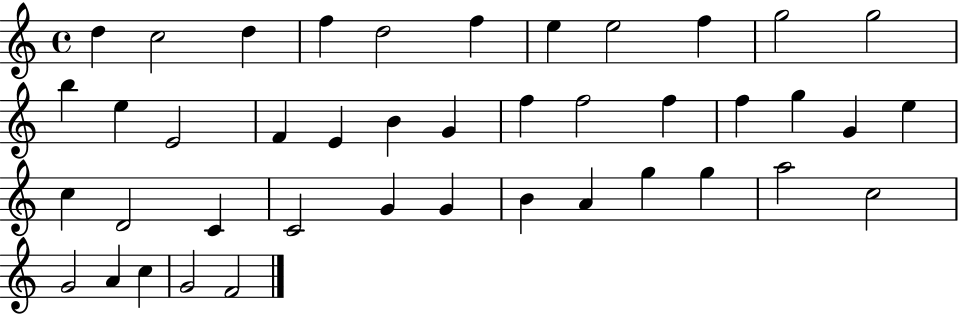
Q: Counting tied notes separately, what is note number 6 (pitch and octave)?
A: F5